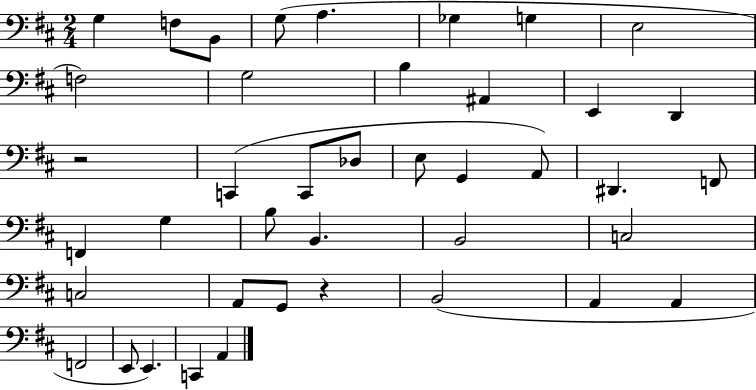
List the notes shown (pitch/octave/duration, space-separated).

G3/q F3/e B2/e G3/e A3/q. Gb3/q G3/q E3/h F3/h G3/h B3/q A#2/q E2/q D2/q R/h C2/q C2/e Db3/e E3/e G2/q A2/e D#2/q. F2/e F2/q G3/q B3/e B2/q. B2/h C3/h C3/h A2/e G2/e R/q B2/h A2/q A2/q F2/h E2/e E2/q. C2/q A2/q